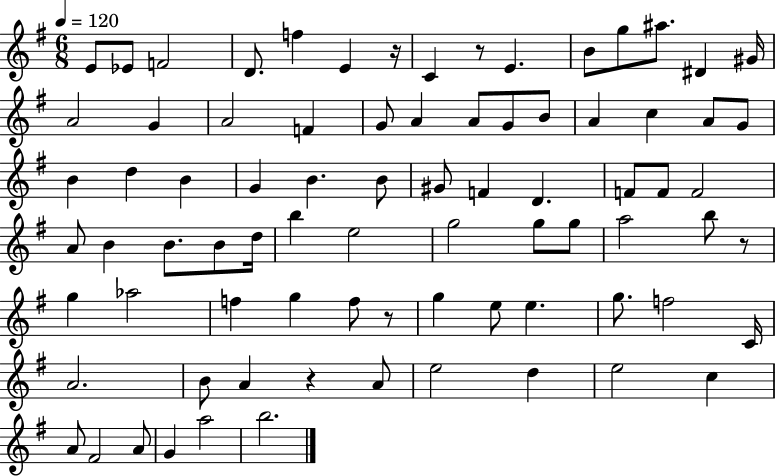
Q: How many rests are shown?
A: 5